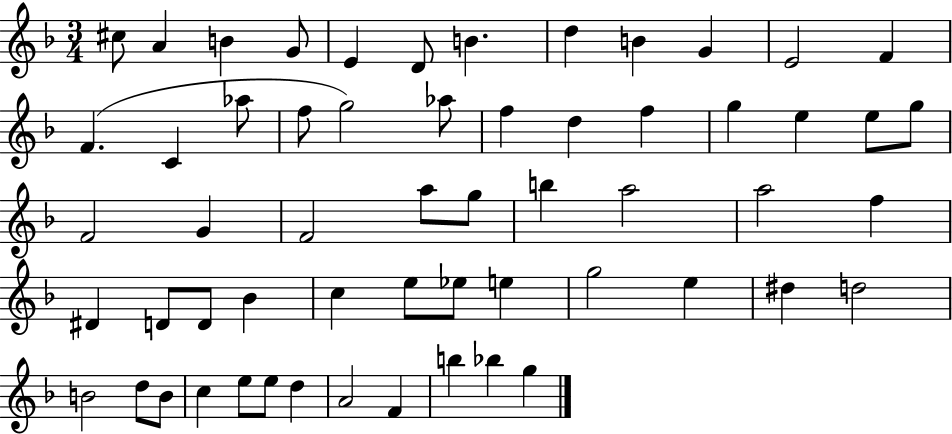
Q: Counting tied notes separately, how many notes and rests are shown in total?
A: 58